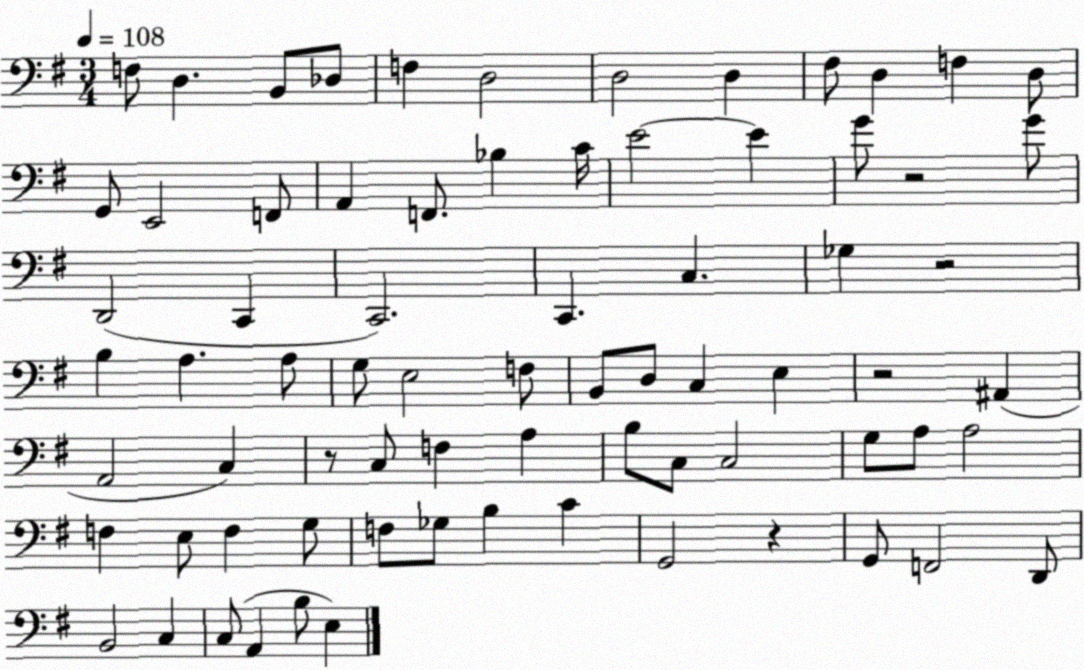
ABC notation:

X:1
T:
M:3/4
L:1/8
Q:1/4=108
K:G clef=bass
=F, D,3 B,, _D, | =F,2 D,4 | D,4 D,2 | F, D,2 =F,2 D, |
G,, E,,4 =F,, | A,,2 =F,,3/2 _B,2 C/2 | E4- E2 | G z4 G |
(D,,4 C,,2 | C,,6) | C,,3 C,3 | _G,2 z4 |
B,2 A,3 A, | G, E,4 =F, | B,, D, C,2 E,2 | z4 (^A,,2 |
A,,4 C,2) | z C, =F,2 A,2 | B, C, C,4 | G, A, A,4 |
=F,2 E, =F,2 G, | =F, _G, B,2 C2 | G,,4 z2 | G,, =F,,4 D,, |
B,,4 C,2 | (C, A,,2 B, E,2) |]